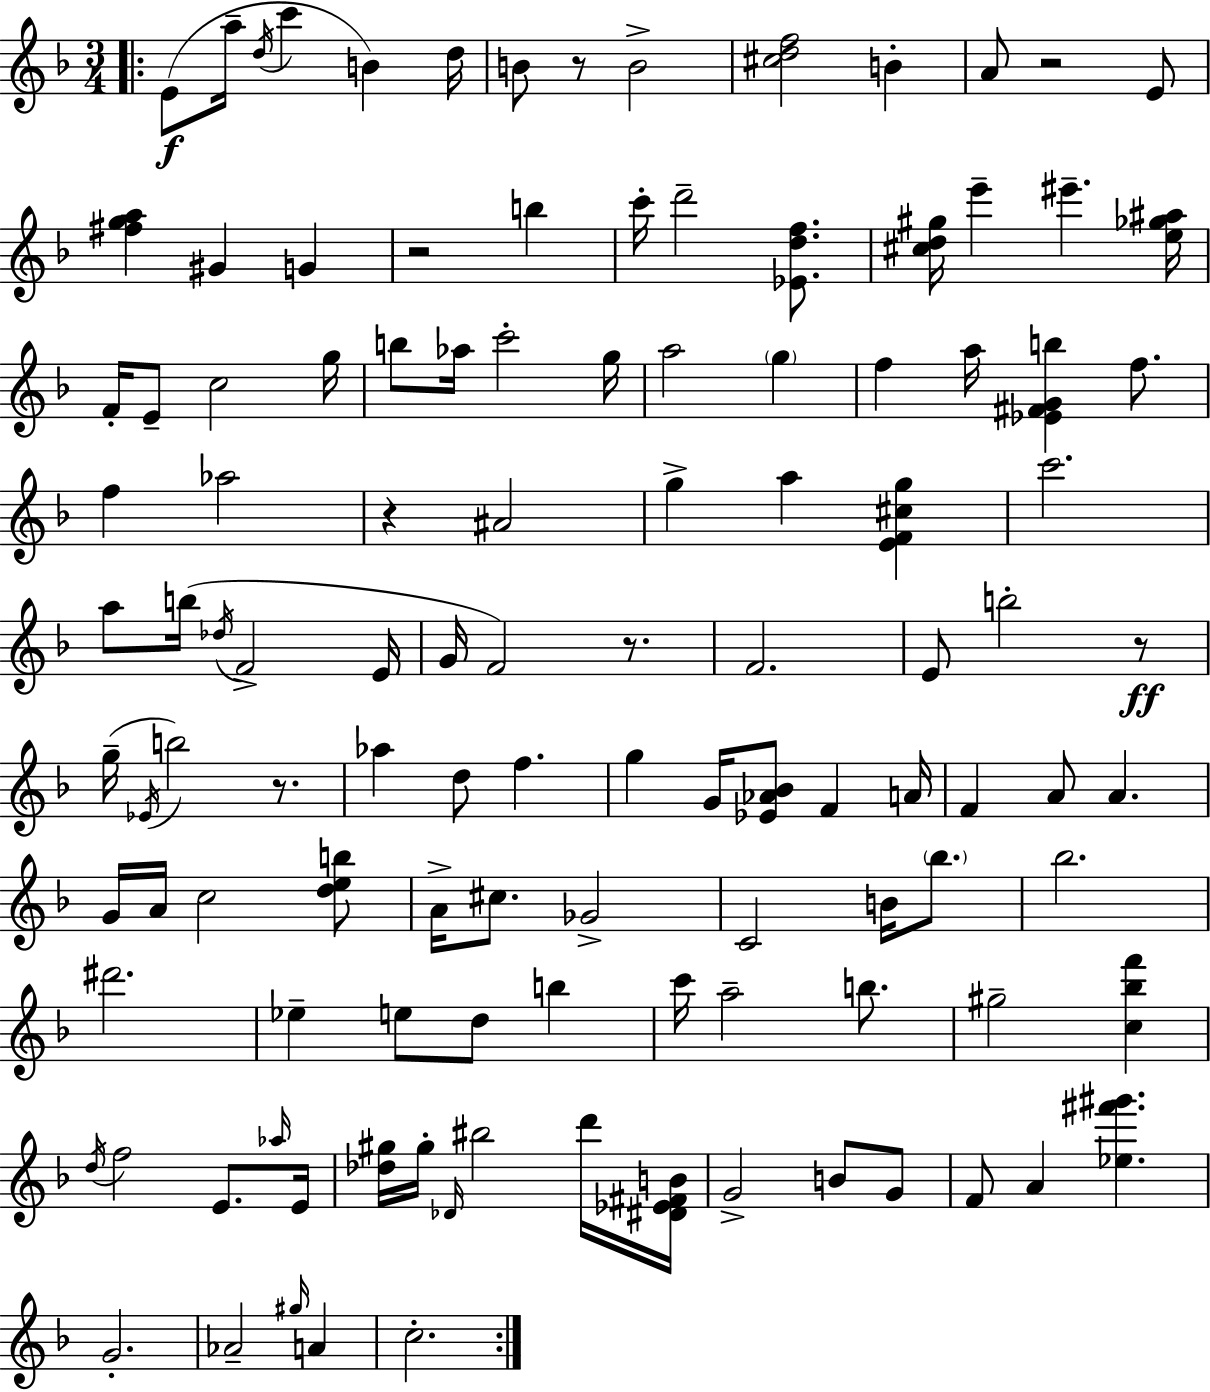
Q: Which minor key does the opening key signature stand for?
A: D minor